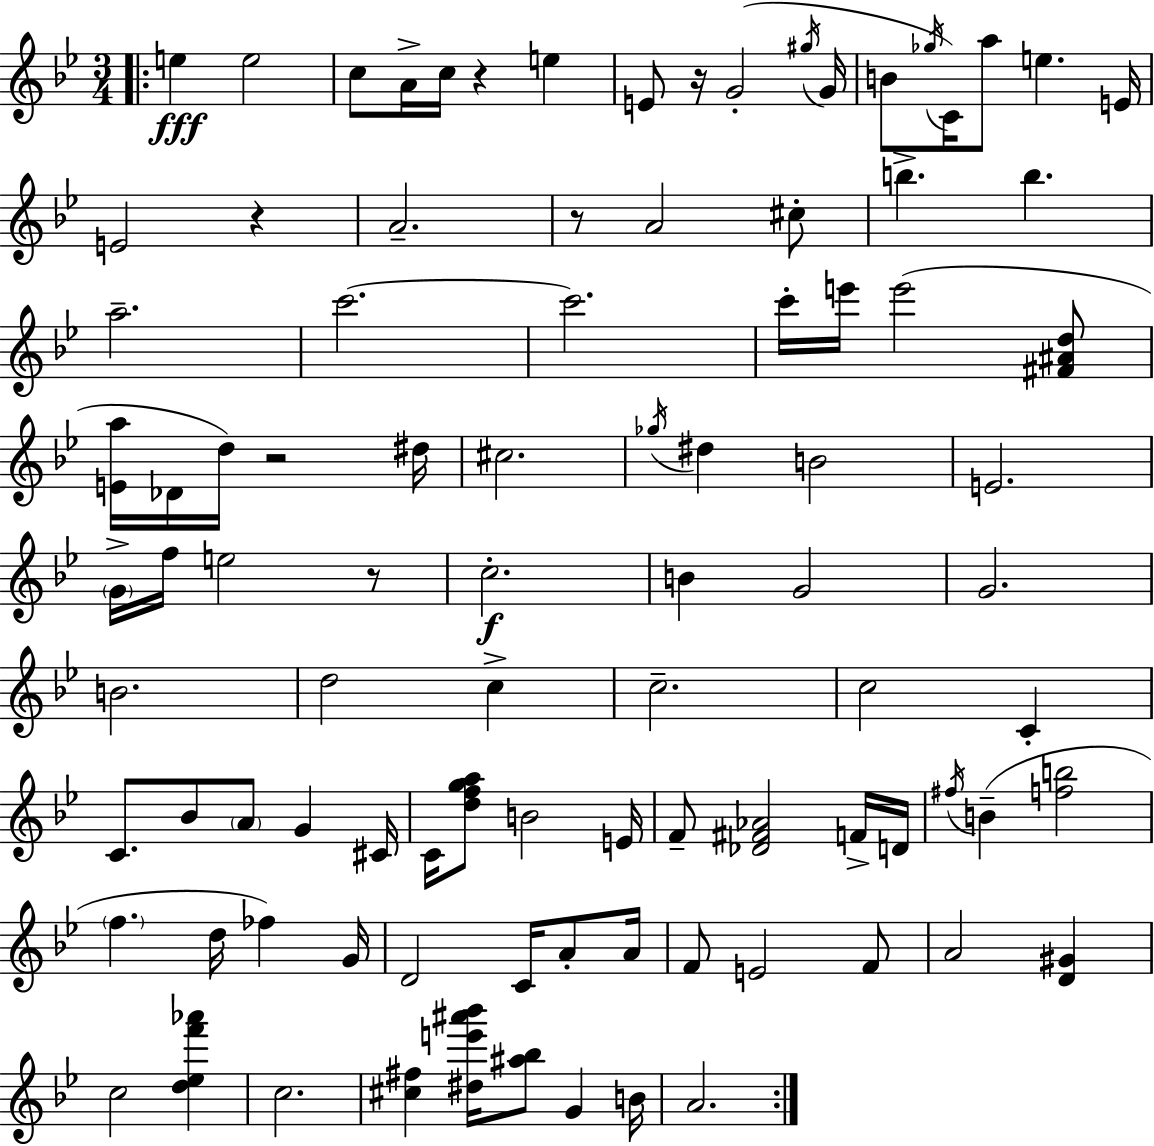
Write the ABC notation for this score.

X:1
T:
M:3/4
L:1/8
K:Gm
|: !fff!=e2 =e4 | c !accent!A/2 c/2 z2 =e2 | =E z/2 (.G4 {/^g/2} =G/2 | =B {/_g/2} C/2) a =e3 =E/2 |
=E4 z2 | !tenuto!A6 | z A4 .^c | !accent!=b3 =b3 |
!tenuto!a6 | c'6- | c'6 | .c'/2 =e'/2 (=e'4 [^F^Ad] |
[=Ea]/2 _D/2 =d/2) z4 ^d/2 | ^c6 | {/_g/2} ^d2 =B4 | =E6 |
!accent!G/2 f/2 =e4 z | !f!.c6 | =B2 G4 | G6 |
=B6 | d4 !accent!c2 | !tenuto!c6 | c4 .C2 |
C3/2 B A G2 ^C/2 | C/2 [dfga] =B4 =E/2 | !tenuto!F [_D^F_A]4 !accent!=F/2 =D/2 | {/^f/2} (!tenuto!=B2 [=f=b]4 |
f3 d/2 _f2) G/2 | D4 C/2 .A A/2 | F =E4 F | A4 [D^G]2 |
c4 [def'_a']2 | c6 | [^c^f]2 [^d=e'^a'b']/2 [^ab] G2 =B/2 | A6 :|